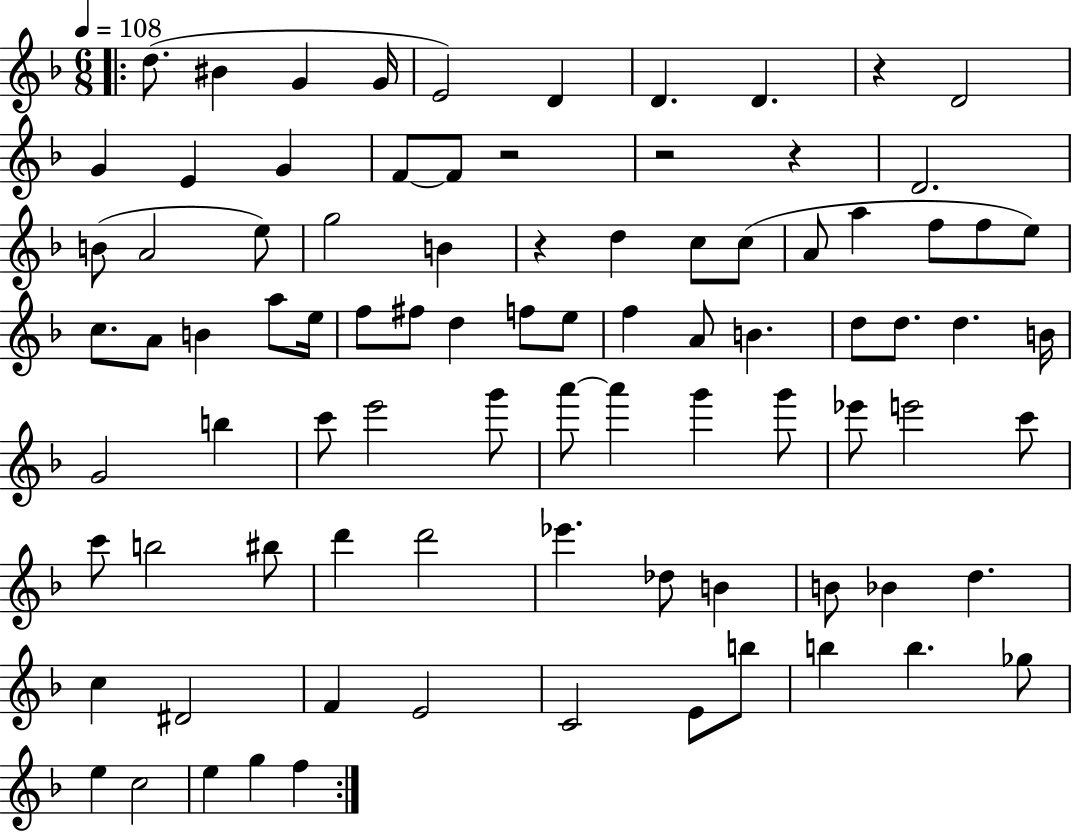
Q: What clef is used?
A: treble